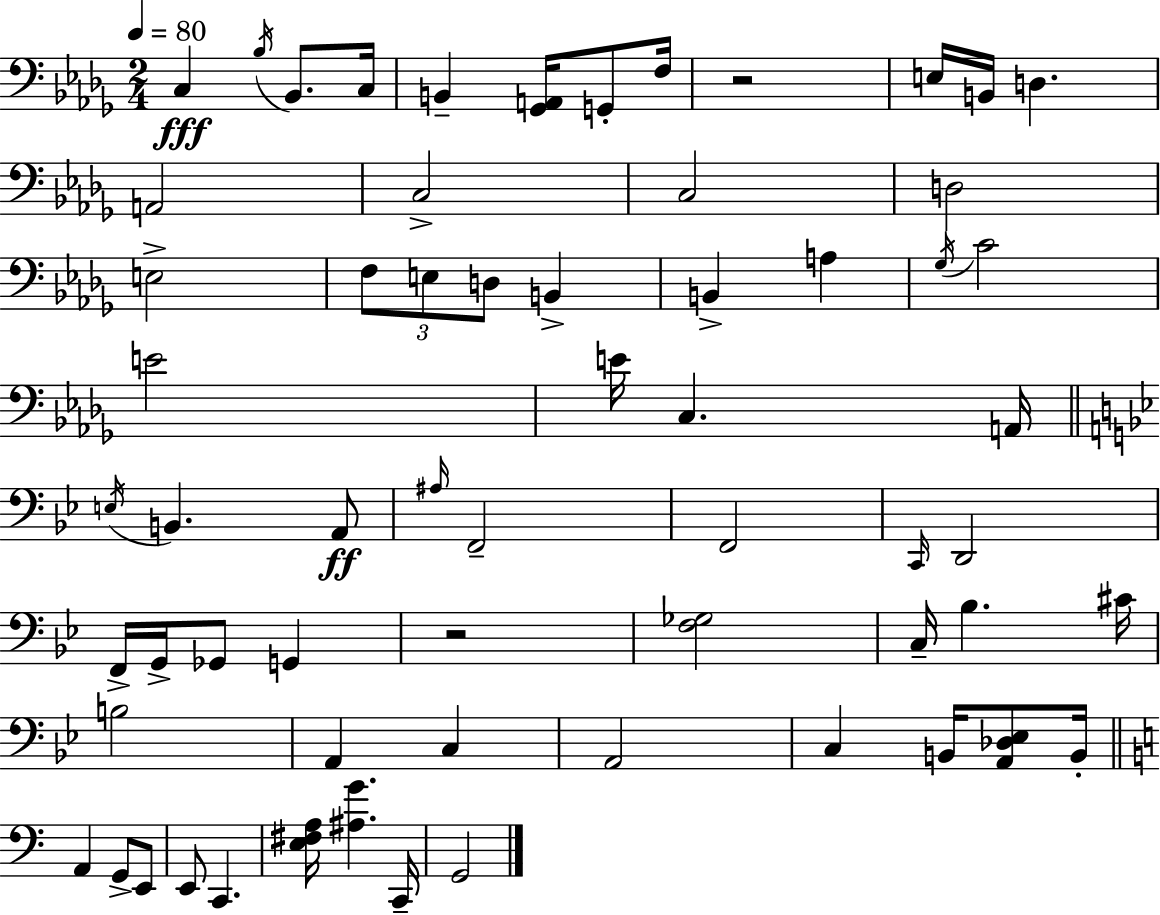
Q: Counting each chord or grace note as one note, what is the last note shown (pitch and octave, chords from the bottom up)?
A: G2